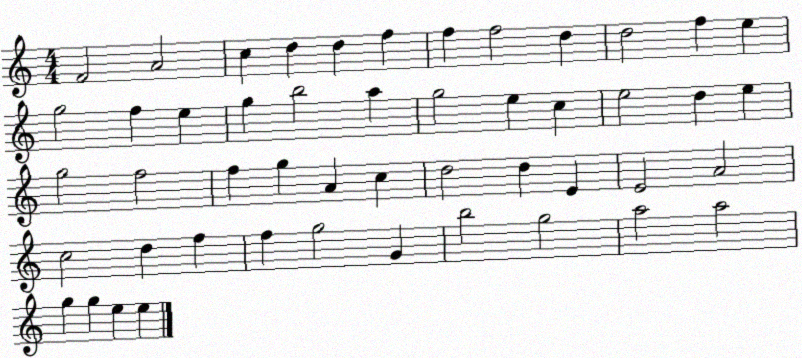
X:1
T:
M:4/4
L:1/8
K:C
F4 A4 | c2 d2 d2 f2 | f2 f4 d2 | d4 f2 e2 |
g4 f2 e2 | g2 b4 a2 | g4 e2 c2 | e4 d2 e2 |
g4 f4 | f2 g2 A2 c2 | d4 d2 E2 | E4 A4 |
c4 d2 f2 | f2 g4 G2 | b4 g4 | a4 a4 |
g2 g2 e2 e2 |]